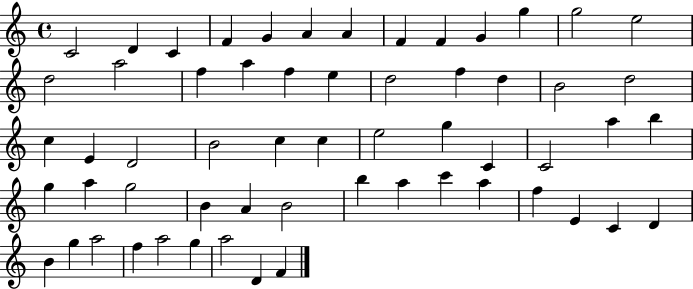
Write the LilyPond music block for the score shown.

{
  \clef treble
  \time 4/4
  \defaultTimeSignature
  \key c \major
  c'2 d'4 c'4 | f'4 g'4 a'4 a'4 | f'4 f'4 g'4 g''4 | g''2 e''2 | \break d''2 a''2 | f''4 a''4 f''4 e''4 | d''2 f''4 d''4 | b'2 d''2 | \break c''4 e'4 d'2 | b'2 c''4 c''4 | e''2 g''4 c'4 | c'2 a''4 b''4 | \break g''4 a''4 g''2 | b'4 a'4 b'2 | b''4 a''4 c'''4 a''4 | f''4 e'4 c'4 d'4 | \break b'4 g''4 a''2 | f''4 a''2 g''4 | a''2 d'4 f'4 | \bar "|."
}